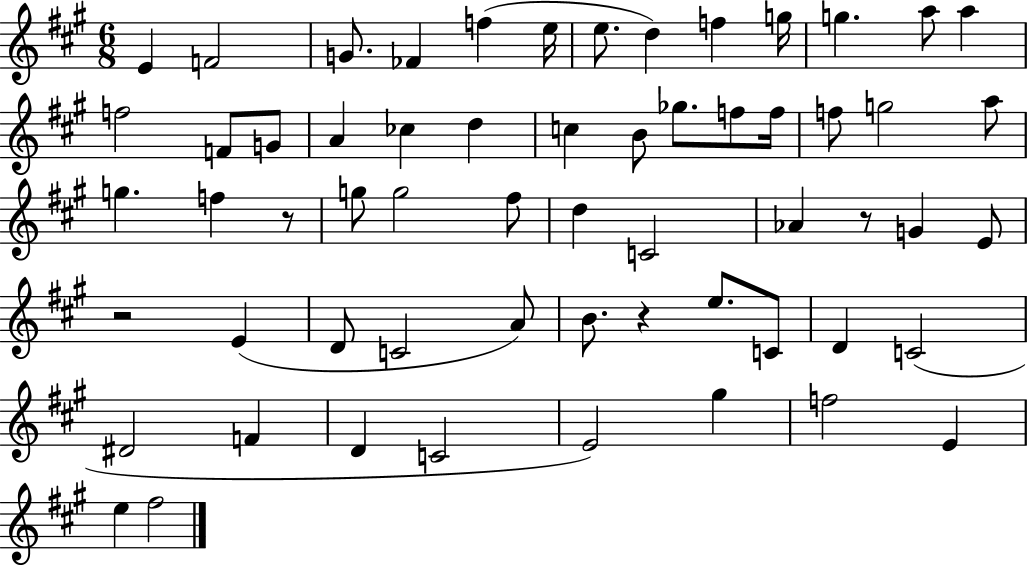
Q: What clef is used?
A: treble